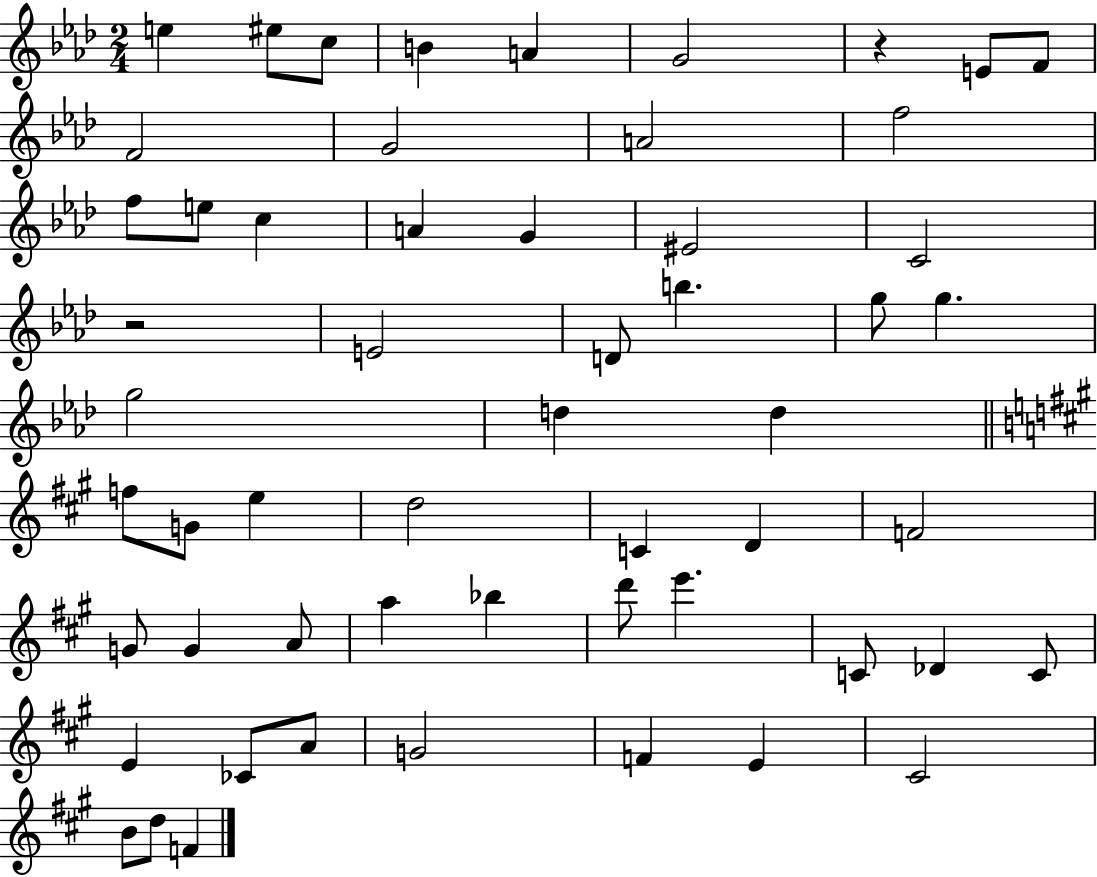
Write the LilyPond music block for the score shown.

{
  \clef treble
  \numericTimeSignature
  \time 2/4
  \key aes \major
  e''4 eis''8 c''8 | b'4 a'4 | g'2 | r4 e'8 f'8 | \break f'2 | g'2 | a'2 | f''2 | \break f''8 e''8 c''4 | a'4 g'4 | eis'2 | c'2 | \break r2 | e'2 | d'8 b''4. | g''8 g''4. | \break g''2 | d''4 d''4 | \bar "||" \break \key a \major f''8 g'8 e''4 | d''2 | c'4 d'4 | f'2 | \break g'8 g'4 a'8 | a''4 bes''4 | d'''8 e'''4. | c'8 des'4 c'8 | \break e'4 ces'8 a'8 | g'2 | f'4 e'4 | cis'2 | \break b'8 d''8 f'4 | \bar "|."
}